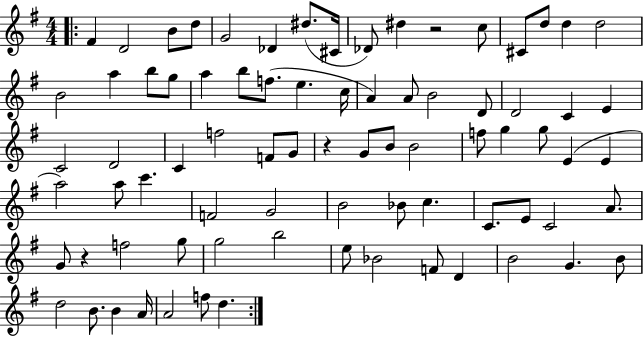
{
  \clef treble
  \numericTimeSignature
  \time 4/4
  \key g \major
  \repeat volta 2 { \bar ".|:" fis'4 d'2 b'8 d''8 | g'2 des'4 dis''8.( cis'16 | des'8) dis''4 r2 c''8 | cis'8 d''8 d''4 d''2 | \break b'2 a''4 b''8 g''8 | a''4 b''8 f''8.( e''4. c''16 | a'4) a'8 b'2 d'8 | d'2 c'4 e'4 | \break c'2 d'2 | c'4 f''2 f'8 g'8 | r4 g'8 b'8 b'2 | f''8 g''4 g''8 e'4( e'4 | \break a''2) a''8 c'''4. | f'2 g'2 | b'2 bes'8 c''4. | c'8. e'8 c'2 a'8. | \break g'8 r4 f''2 g''8 | g''2 b''2 | e''8 bes'2 f'8 d'4 | b'2 g'4. b'8 | \break d''2 b'8. b'4 a'16 | a'2 f''8 d''4. | }
}